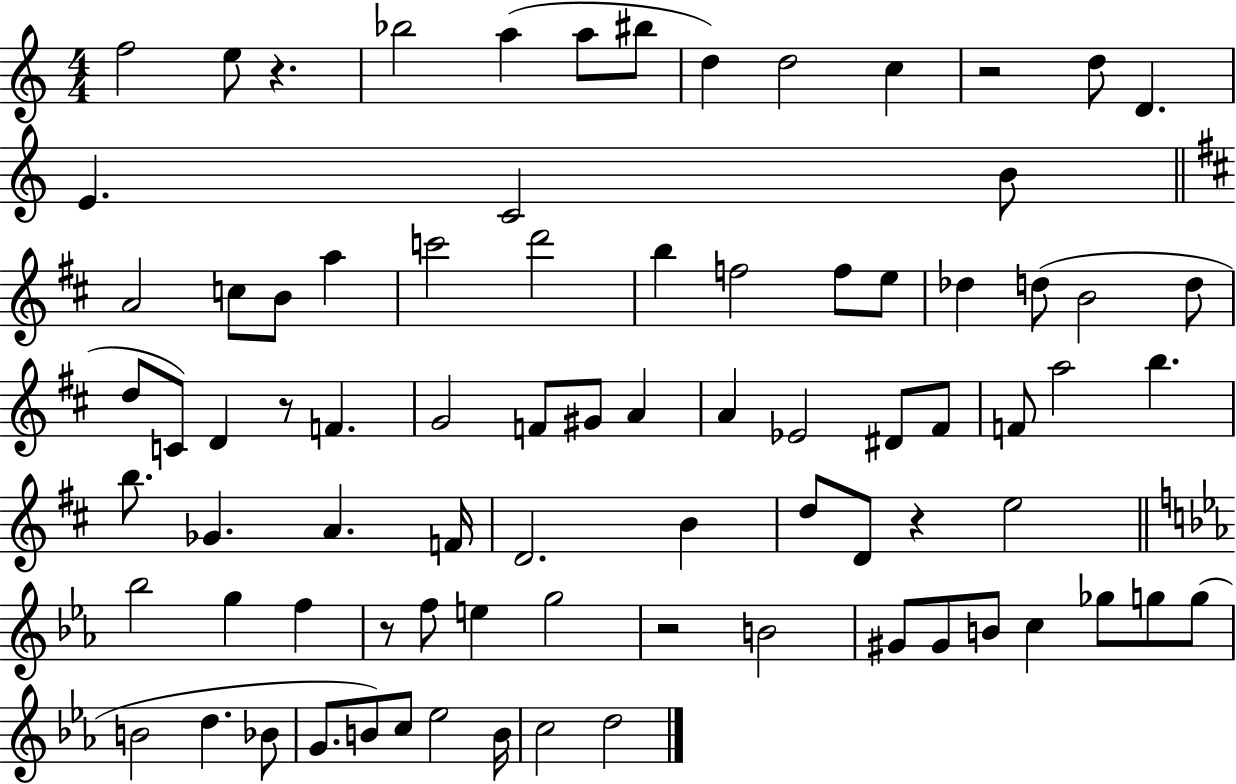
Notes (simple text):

F5/h E5/e R/q. Bb5/h A5/q A5/e B#5/e D5/q D5/h C5/q R/h D5/e D4/q. E4/q. C4/h B4/e A4/h C5/e B4/e A5/q C6/h D6/h B5/q F5/h F5/e E5/e Db5/q D5/e B4/h D5/e D5/e C4/e D4/q R/e F4/q. G4/h F4/e G#4/e A4/q A4/q Eb4/h D#4/e F#4/e F4/e A5/h B5/q. B5/e. Gb4/q. A4/q. F4/s D4/h. B4/q D5/e D4/e R/q E5/h Bb5/h G5/q F5/q R/e F5/e E5/q G5/h R/h B4/h G#4/e G#4/e B4/e C5/q Gb5/e G5/e G5/e B4/h D5/q. Bb4/e G4/e. B4/e C5/e Eb5/h B4/s C5/h D5/h